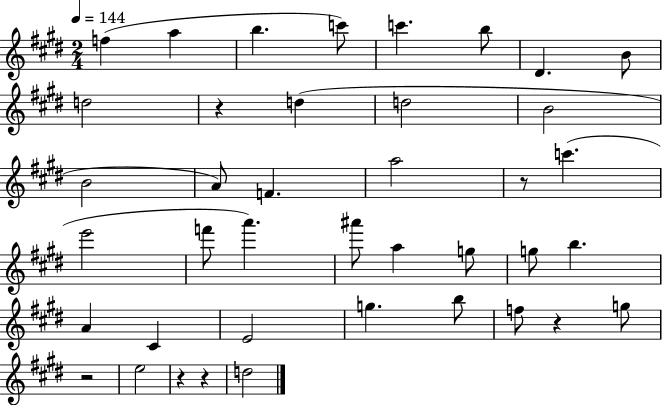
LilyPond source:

{
  \clef treble
  \numericTimeSignature
  \time 2/4
  \key e \major
  \tempo 4 = 144
  f''4( a''4 | b''4. c'''8) | c'''4. b''8 | dis'4. b'8 | \break d''2 | r4 d''4( | d''2 | b'2 | \break b'2 | a'8) f'4. | a''2 | r8 c'''4.( | \break e'''2 | f'''8 a'''4.) | ais'''8 a''4 g''8 | g''8 b''4. | \break a'4 cis'4 | e'2 | g''4. b''8 | f''8 r4 g''8 | \break r2 | e''2 | r4 r4 | d''2 | \break \bar "|."
}